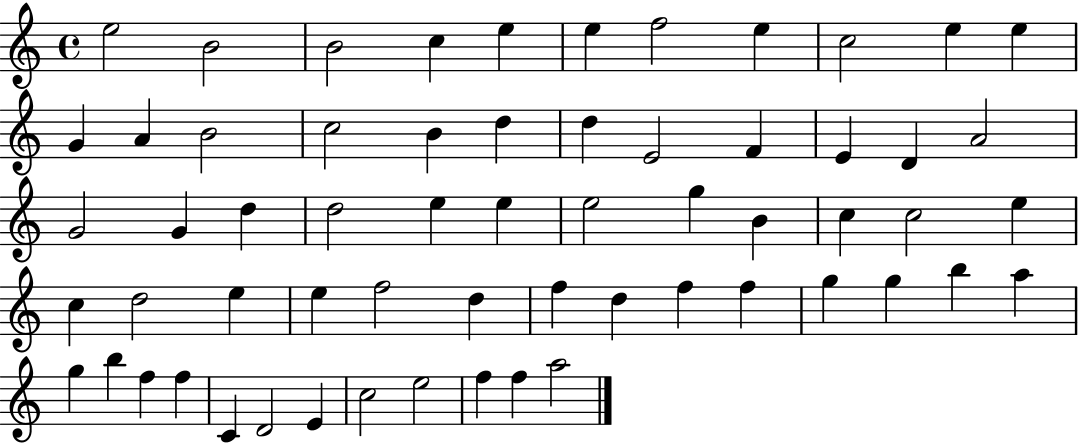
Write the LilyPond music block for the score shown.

{
  \clef treble
  \time 4/4
  \defaultTimeSignature
  \key c \major
  e''2 b'2 | b'2 c''4 e''4 | e''4 f''2 e''4 | c''2 e''4 e''4 | \break g'4 a'4 b'2 | c''2 b'4 d''4 | d''4 e'2 f'4 | e'4 d'4 a'2 | \break g'2 g'4 d''4 | d''2 e''4 e''4 | e''2 g''4 b'4 | c''4 c''2 e''4 | \break c''4 d''2 e''4 | e''4 f''2 d''4 | f''4 d''4 f''4 f''4 | g''4 g''4 b''4 a''4 | \break g''4 b''4 f''4 f''4 | c'4 d'2 e'4 | c''2 e''2 | f''4 f''4 a''2 | \break \bar "|."
}